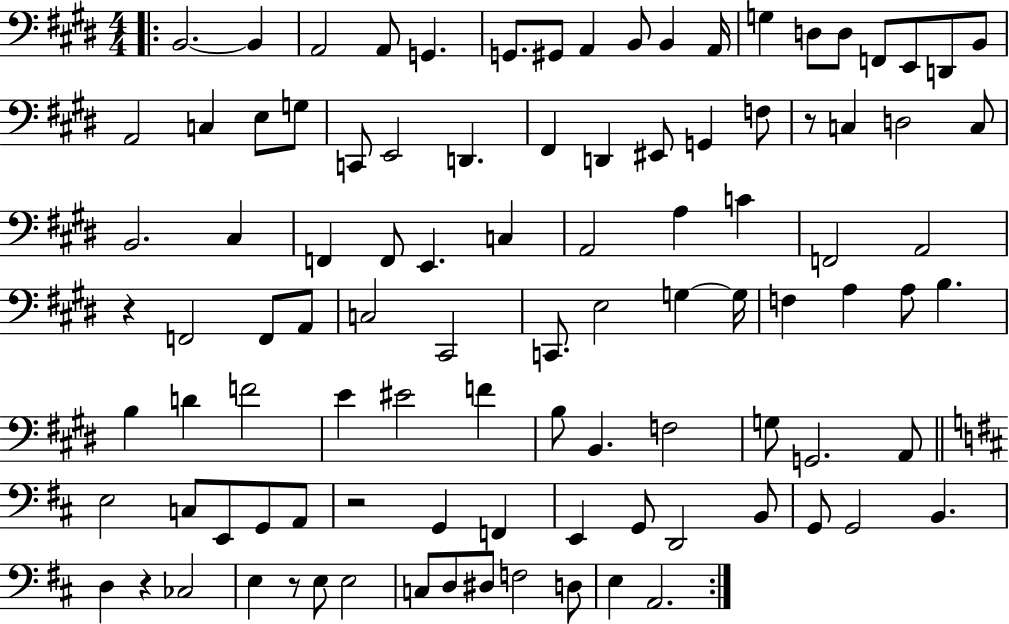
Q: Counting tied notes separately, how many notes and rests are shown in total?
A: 100